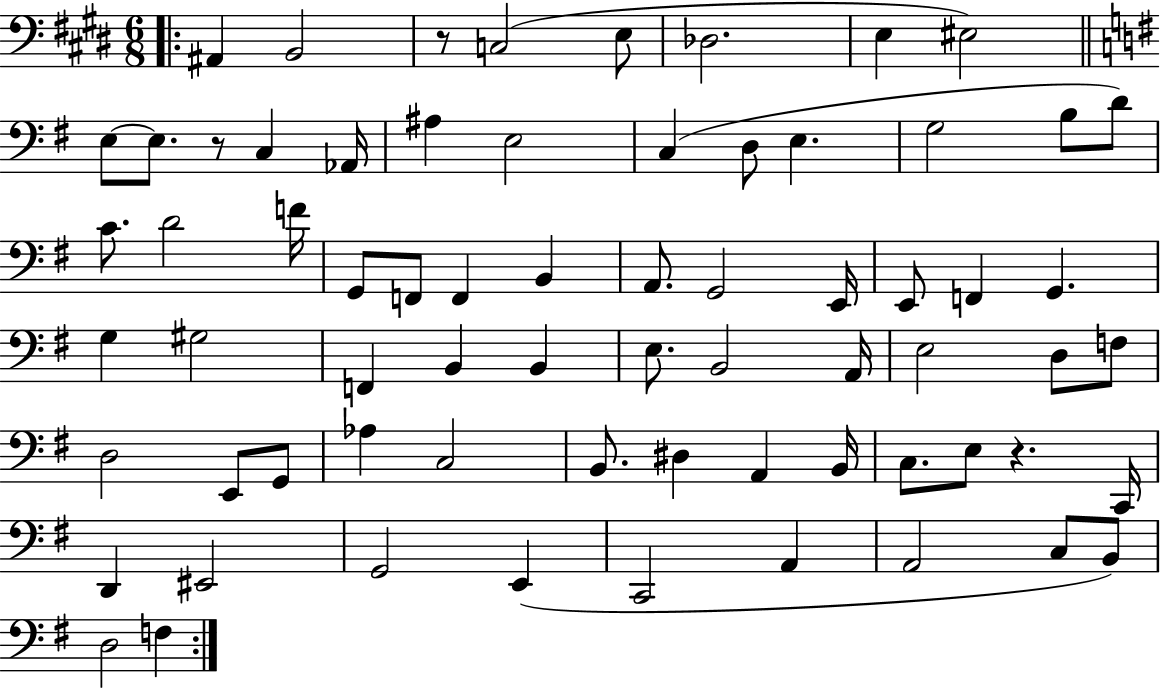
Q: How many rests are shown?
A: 3